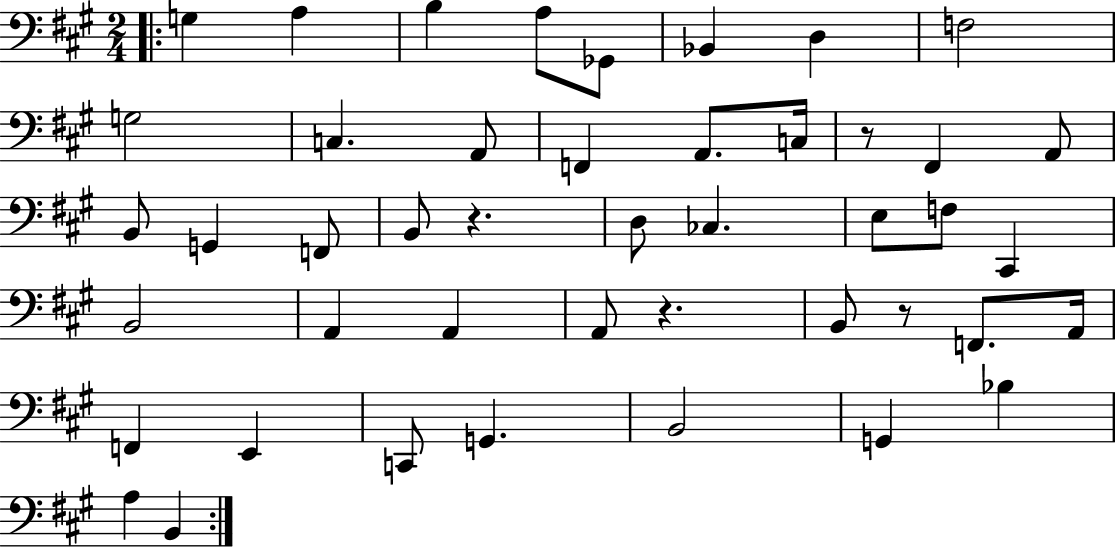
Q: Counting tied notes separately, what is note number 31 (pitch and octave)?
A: F2